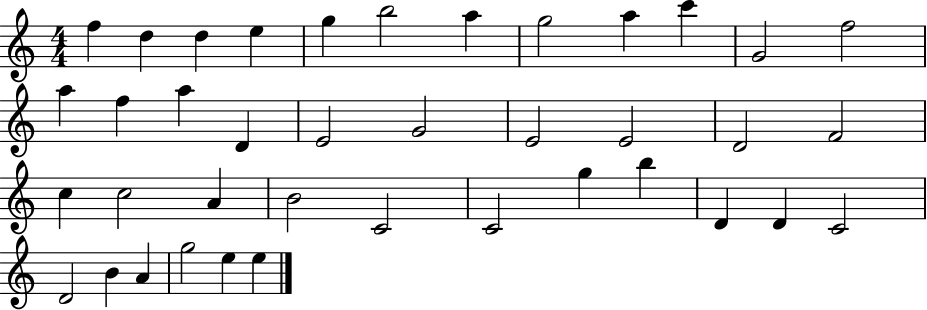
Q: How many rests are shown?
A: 0